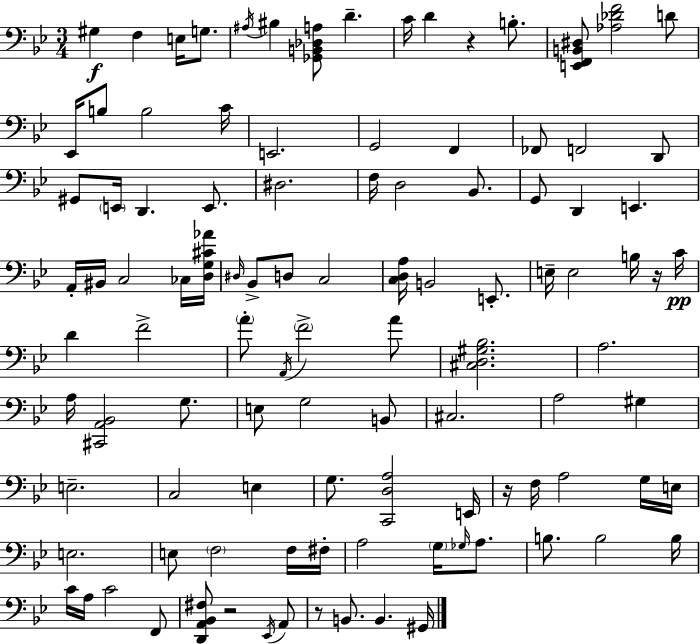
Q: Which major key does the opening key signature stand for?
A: Bb major